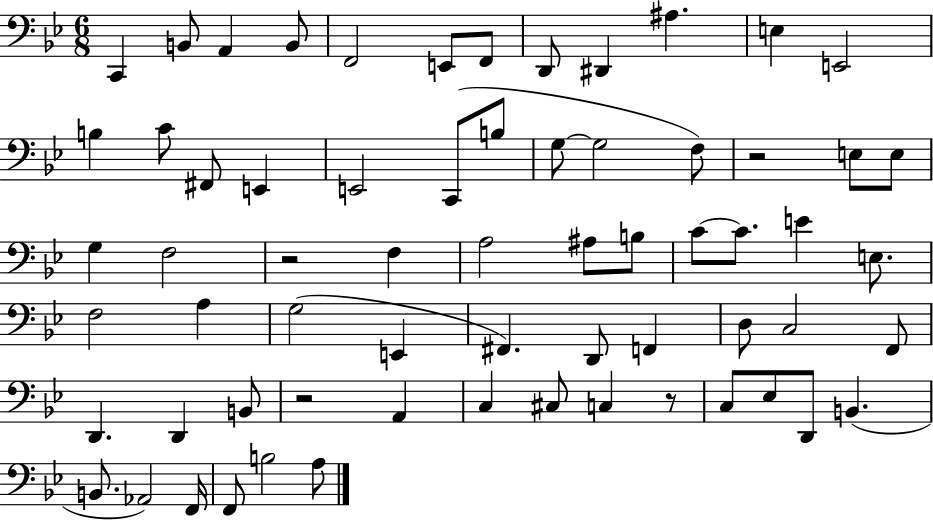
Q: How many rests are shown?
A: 4